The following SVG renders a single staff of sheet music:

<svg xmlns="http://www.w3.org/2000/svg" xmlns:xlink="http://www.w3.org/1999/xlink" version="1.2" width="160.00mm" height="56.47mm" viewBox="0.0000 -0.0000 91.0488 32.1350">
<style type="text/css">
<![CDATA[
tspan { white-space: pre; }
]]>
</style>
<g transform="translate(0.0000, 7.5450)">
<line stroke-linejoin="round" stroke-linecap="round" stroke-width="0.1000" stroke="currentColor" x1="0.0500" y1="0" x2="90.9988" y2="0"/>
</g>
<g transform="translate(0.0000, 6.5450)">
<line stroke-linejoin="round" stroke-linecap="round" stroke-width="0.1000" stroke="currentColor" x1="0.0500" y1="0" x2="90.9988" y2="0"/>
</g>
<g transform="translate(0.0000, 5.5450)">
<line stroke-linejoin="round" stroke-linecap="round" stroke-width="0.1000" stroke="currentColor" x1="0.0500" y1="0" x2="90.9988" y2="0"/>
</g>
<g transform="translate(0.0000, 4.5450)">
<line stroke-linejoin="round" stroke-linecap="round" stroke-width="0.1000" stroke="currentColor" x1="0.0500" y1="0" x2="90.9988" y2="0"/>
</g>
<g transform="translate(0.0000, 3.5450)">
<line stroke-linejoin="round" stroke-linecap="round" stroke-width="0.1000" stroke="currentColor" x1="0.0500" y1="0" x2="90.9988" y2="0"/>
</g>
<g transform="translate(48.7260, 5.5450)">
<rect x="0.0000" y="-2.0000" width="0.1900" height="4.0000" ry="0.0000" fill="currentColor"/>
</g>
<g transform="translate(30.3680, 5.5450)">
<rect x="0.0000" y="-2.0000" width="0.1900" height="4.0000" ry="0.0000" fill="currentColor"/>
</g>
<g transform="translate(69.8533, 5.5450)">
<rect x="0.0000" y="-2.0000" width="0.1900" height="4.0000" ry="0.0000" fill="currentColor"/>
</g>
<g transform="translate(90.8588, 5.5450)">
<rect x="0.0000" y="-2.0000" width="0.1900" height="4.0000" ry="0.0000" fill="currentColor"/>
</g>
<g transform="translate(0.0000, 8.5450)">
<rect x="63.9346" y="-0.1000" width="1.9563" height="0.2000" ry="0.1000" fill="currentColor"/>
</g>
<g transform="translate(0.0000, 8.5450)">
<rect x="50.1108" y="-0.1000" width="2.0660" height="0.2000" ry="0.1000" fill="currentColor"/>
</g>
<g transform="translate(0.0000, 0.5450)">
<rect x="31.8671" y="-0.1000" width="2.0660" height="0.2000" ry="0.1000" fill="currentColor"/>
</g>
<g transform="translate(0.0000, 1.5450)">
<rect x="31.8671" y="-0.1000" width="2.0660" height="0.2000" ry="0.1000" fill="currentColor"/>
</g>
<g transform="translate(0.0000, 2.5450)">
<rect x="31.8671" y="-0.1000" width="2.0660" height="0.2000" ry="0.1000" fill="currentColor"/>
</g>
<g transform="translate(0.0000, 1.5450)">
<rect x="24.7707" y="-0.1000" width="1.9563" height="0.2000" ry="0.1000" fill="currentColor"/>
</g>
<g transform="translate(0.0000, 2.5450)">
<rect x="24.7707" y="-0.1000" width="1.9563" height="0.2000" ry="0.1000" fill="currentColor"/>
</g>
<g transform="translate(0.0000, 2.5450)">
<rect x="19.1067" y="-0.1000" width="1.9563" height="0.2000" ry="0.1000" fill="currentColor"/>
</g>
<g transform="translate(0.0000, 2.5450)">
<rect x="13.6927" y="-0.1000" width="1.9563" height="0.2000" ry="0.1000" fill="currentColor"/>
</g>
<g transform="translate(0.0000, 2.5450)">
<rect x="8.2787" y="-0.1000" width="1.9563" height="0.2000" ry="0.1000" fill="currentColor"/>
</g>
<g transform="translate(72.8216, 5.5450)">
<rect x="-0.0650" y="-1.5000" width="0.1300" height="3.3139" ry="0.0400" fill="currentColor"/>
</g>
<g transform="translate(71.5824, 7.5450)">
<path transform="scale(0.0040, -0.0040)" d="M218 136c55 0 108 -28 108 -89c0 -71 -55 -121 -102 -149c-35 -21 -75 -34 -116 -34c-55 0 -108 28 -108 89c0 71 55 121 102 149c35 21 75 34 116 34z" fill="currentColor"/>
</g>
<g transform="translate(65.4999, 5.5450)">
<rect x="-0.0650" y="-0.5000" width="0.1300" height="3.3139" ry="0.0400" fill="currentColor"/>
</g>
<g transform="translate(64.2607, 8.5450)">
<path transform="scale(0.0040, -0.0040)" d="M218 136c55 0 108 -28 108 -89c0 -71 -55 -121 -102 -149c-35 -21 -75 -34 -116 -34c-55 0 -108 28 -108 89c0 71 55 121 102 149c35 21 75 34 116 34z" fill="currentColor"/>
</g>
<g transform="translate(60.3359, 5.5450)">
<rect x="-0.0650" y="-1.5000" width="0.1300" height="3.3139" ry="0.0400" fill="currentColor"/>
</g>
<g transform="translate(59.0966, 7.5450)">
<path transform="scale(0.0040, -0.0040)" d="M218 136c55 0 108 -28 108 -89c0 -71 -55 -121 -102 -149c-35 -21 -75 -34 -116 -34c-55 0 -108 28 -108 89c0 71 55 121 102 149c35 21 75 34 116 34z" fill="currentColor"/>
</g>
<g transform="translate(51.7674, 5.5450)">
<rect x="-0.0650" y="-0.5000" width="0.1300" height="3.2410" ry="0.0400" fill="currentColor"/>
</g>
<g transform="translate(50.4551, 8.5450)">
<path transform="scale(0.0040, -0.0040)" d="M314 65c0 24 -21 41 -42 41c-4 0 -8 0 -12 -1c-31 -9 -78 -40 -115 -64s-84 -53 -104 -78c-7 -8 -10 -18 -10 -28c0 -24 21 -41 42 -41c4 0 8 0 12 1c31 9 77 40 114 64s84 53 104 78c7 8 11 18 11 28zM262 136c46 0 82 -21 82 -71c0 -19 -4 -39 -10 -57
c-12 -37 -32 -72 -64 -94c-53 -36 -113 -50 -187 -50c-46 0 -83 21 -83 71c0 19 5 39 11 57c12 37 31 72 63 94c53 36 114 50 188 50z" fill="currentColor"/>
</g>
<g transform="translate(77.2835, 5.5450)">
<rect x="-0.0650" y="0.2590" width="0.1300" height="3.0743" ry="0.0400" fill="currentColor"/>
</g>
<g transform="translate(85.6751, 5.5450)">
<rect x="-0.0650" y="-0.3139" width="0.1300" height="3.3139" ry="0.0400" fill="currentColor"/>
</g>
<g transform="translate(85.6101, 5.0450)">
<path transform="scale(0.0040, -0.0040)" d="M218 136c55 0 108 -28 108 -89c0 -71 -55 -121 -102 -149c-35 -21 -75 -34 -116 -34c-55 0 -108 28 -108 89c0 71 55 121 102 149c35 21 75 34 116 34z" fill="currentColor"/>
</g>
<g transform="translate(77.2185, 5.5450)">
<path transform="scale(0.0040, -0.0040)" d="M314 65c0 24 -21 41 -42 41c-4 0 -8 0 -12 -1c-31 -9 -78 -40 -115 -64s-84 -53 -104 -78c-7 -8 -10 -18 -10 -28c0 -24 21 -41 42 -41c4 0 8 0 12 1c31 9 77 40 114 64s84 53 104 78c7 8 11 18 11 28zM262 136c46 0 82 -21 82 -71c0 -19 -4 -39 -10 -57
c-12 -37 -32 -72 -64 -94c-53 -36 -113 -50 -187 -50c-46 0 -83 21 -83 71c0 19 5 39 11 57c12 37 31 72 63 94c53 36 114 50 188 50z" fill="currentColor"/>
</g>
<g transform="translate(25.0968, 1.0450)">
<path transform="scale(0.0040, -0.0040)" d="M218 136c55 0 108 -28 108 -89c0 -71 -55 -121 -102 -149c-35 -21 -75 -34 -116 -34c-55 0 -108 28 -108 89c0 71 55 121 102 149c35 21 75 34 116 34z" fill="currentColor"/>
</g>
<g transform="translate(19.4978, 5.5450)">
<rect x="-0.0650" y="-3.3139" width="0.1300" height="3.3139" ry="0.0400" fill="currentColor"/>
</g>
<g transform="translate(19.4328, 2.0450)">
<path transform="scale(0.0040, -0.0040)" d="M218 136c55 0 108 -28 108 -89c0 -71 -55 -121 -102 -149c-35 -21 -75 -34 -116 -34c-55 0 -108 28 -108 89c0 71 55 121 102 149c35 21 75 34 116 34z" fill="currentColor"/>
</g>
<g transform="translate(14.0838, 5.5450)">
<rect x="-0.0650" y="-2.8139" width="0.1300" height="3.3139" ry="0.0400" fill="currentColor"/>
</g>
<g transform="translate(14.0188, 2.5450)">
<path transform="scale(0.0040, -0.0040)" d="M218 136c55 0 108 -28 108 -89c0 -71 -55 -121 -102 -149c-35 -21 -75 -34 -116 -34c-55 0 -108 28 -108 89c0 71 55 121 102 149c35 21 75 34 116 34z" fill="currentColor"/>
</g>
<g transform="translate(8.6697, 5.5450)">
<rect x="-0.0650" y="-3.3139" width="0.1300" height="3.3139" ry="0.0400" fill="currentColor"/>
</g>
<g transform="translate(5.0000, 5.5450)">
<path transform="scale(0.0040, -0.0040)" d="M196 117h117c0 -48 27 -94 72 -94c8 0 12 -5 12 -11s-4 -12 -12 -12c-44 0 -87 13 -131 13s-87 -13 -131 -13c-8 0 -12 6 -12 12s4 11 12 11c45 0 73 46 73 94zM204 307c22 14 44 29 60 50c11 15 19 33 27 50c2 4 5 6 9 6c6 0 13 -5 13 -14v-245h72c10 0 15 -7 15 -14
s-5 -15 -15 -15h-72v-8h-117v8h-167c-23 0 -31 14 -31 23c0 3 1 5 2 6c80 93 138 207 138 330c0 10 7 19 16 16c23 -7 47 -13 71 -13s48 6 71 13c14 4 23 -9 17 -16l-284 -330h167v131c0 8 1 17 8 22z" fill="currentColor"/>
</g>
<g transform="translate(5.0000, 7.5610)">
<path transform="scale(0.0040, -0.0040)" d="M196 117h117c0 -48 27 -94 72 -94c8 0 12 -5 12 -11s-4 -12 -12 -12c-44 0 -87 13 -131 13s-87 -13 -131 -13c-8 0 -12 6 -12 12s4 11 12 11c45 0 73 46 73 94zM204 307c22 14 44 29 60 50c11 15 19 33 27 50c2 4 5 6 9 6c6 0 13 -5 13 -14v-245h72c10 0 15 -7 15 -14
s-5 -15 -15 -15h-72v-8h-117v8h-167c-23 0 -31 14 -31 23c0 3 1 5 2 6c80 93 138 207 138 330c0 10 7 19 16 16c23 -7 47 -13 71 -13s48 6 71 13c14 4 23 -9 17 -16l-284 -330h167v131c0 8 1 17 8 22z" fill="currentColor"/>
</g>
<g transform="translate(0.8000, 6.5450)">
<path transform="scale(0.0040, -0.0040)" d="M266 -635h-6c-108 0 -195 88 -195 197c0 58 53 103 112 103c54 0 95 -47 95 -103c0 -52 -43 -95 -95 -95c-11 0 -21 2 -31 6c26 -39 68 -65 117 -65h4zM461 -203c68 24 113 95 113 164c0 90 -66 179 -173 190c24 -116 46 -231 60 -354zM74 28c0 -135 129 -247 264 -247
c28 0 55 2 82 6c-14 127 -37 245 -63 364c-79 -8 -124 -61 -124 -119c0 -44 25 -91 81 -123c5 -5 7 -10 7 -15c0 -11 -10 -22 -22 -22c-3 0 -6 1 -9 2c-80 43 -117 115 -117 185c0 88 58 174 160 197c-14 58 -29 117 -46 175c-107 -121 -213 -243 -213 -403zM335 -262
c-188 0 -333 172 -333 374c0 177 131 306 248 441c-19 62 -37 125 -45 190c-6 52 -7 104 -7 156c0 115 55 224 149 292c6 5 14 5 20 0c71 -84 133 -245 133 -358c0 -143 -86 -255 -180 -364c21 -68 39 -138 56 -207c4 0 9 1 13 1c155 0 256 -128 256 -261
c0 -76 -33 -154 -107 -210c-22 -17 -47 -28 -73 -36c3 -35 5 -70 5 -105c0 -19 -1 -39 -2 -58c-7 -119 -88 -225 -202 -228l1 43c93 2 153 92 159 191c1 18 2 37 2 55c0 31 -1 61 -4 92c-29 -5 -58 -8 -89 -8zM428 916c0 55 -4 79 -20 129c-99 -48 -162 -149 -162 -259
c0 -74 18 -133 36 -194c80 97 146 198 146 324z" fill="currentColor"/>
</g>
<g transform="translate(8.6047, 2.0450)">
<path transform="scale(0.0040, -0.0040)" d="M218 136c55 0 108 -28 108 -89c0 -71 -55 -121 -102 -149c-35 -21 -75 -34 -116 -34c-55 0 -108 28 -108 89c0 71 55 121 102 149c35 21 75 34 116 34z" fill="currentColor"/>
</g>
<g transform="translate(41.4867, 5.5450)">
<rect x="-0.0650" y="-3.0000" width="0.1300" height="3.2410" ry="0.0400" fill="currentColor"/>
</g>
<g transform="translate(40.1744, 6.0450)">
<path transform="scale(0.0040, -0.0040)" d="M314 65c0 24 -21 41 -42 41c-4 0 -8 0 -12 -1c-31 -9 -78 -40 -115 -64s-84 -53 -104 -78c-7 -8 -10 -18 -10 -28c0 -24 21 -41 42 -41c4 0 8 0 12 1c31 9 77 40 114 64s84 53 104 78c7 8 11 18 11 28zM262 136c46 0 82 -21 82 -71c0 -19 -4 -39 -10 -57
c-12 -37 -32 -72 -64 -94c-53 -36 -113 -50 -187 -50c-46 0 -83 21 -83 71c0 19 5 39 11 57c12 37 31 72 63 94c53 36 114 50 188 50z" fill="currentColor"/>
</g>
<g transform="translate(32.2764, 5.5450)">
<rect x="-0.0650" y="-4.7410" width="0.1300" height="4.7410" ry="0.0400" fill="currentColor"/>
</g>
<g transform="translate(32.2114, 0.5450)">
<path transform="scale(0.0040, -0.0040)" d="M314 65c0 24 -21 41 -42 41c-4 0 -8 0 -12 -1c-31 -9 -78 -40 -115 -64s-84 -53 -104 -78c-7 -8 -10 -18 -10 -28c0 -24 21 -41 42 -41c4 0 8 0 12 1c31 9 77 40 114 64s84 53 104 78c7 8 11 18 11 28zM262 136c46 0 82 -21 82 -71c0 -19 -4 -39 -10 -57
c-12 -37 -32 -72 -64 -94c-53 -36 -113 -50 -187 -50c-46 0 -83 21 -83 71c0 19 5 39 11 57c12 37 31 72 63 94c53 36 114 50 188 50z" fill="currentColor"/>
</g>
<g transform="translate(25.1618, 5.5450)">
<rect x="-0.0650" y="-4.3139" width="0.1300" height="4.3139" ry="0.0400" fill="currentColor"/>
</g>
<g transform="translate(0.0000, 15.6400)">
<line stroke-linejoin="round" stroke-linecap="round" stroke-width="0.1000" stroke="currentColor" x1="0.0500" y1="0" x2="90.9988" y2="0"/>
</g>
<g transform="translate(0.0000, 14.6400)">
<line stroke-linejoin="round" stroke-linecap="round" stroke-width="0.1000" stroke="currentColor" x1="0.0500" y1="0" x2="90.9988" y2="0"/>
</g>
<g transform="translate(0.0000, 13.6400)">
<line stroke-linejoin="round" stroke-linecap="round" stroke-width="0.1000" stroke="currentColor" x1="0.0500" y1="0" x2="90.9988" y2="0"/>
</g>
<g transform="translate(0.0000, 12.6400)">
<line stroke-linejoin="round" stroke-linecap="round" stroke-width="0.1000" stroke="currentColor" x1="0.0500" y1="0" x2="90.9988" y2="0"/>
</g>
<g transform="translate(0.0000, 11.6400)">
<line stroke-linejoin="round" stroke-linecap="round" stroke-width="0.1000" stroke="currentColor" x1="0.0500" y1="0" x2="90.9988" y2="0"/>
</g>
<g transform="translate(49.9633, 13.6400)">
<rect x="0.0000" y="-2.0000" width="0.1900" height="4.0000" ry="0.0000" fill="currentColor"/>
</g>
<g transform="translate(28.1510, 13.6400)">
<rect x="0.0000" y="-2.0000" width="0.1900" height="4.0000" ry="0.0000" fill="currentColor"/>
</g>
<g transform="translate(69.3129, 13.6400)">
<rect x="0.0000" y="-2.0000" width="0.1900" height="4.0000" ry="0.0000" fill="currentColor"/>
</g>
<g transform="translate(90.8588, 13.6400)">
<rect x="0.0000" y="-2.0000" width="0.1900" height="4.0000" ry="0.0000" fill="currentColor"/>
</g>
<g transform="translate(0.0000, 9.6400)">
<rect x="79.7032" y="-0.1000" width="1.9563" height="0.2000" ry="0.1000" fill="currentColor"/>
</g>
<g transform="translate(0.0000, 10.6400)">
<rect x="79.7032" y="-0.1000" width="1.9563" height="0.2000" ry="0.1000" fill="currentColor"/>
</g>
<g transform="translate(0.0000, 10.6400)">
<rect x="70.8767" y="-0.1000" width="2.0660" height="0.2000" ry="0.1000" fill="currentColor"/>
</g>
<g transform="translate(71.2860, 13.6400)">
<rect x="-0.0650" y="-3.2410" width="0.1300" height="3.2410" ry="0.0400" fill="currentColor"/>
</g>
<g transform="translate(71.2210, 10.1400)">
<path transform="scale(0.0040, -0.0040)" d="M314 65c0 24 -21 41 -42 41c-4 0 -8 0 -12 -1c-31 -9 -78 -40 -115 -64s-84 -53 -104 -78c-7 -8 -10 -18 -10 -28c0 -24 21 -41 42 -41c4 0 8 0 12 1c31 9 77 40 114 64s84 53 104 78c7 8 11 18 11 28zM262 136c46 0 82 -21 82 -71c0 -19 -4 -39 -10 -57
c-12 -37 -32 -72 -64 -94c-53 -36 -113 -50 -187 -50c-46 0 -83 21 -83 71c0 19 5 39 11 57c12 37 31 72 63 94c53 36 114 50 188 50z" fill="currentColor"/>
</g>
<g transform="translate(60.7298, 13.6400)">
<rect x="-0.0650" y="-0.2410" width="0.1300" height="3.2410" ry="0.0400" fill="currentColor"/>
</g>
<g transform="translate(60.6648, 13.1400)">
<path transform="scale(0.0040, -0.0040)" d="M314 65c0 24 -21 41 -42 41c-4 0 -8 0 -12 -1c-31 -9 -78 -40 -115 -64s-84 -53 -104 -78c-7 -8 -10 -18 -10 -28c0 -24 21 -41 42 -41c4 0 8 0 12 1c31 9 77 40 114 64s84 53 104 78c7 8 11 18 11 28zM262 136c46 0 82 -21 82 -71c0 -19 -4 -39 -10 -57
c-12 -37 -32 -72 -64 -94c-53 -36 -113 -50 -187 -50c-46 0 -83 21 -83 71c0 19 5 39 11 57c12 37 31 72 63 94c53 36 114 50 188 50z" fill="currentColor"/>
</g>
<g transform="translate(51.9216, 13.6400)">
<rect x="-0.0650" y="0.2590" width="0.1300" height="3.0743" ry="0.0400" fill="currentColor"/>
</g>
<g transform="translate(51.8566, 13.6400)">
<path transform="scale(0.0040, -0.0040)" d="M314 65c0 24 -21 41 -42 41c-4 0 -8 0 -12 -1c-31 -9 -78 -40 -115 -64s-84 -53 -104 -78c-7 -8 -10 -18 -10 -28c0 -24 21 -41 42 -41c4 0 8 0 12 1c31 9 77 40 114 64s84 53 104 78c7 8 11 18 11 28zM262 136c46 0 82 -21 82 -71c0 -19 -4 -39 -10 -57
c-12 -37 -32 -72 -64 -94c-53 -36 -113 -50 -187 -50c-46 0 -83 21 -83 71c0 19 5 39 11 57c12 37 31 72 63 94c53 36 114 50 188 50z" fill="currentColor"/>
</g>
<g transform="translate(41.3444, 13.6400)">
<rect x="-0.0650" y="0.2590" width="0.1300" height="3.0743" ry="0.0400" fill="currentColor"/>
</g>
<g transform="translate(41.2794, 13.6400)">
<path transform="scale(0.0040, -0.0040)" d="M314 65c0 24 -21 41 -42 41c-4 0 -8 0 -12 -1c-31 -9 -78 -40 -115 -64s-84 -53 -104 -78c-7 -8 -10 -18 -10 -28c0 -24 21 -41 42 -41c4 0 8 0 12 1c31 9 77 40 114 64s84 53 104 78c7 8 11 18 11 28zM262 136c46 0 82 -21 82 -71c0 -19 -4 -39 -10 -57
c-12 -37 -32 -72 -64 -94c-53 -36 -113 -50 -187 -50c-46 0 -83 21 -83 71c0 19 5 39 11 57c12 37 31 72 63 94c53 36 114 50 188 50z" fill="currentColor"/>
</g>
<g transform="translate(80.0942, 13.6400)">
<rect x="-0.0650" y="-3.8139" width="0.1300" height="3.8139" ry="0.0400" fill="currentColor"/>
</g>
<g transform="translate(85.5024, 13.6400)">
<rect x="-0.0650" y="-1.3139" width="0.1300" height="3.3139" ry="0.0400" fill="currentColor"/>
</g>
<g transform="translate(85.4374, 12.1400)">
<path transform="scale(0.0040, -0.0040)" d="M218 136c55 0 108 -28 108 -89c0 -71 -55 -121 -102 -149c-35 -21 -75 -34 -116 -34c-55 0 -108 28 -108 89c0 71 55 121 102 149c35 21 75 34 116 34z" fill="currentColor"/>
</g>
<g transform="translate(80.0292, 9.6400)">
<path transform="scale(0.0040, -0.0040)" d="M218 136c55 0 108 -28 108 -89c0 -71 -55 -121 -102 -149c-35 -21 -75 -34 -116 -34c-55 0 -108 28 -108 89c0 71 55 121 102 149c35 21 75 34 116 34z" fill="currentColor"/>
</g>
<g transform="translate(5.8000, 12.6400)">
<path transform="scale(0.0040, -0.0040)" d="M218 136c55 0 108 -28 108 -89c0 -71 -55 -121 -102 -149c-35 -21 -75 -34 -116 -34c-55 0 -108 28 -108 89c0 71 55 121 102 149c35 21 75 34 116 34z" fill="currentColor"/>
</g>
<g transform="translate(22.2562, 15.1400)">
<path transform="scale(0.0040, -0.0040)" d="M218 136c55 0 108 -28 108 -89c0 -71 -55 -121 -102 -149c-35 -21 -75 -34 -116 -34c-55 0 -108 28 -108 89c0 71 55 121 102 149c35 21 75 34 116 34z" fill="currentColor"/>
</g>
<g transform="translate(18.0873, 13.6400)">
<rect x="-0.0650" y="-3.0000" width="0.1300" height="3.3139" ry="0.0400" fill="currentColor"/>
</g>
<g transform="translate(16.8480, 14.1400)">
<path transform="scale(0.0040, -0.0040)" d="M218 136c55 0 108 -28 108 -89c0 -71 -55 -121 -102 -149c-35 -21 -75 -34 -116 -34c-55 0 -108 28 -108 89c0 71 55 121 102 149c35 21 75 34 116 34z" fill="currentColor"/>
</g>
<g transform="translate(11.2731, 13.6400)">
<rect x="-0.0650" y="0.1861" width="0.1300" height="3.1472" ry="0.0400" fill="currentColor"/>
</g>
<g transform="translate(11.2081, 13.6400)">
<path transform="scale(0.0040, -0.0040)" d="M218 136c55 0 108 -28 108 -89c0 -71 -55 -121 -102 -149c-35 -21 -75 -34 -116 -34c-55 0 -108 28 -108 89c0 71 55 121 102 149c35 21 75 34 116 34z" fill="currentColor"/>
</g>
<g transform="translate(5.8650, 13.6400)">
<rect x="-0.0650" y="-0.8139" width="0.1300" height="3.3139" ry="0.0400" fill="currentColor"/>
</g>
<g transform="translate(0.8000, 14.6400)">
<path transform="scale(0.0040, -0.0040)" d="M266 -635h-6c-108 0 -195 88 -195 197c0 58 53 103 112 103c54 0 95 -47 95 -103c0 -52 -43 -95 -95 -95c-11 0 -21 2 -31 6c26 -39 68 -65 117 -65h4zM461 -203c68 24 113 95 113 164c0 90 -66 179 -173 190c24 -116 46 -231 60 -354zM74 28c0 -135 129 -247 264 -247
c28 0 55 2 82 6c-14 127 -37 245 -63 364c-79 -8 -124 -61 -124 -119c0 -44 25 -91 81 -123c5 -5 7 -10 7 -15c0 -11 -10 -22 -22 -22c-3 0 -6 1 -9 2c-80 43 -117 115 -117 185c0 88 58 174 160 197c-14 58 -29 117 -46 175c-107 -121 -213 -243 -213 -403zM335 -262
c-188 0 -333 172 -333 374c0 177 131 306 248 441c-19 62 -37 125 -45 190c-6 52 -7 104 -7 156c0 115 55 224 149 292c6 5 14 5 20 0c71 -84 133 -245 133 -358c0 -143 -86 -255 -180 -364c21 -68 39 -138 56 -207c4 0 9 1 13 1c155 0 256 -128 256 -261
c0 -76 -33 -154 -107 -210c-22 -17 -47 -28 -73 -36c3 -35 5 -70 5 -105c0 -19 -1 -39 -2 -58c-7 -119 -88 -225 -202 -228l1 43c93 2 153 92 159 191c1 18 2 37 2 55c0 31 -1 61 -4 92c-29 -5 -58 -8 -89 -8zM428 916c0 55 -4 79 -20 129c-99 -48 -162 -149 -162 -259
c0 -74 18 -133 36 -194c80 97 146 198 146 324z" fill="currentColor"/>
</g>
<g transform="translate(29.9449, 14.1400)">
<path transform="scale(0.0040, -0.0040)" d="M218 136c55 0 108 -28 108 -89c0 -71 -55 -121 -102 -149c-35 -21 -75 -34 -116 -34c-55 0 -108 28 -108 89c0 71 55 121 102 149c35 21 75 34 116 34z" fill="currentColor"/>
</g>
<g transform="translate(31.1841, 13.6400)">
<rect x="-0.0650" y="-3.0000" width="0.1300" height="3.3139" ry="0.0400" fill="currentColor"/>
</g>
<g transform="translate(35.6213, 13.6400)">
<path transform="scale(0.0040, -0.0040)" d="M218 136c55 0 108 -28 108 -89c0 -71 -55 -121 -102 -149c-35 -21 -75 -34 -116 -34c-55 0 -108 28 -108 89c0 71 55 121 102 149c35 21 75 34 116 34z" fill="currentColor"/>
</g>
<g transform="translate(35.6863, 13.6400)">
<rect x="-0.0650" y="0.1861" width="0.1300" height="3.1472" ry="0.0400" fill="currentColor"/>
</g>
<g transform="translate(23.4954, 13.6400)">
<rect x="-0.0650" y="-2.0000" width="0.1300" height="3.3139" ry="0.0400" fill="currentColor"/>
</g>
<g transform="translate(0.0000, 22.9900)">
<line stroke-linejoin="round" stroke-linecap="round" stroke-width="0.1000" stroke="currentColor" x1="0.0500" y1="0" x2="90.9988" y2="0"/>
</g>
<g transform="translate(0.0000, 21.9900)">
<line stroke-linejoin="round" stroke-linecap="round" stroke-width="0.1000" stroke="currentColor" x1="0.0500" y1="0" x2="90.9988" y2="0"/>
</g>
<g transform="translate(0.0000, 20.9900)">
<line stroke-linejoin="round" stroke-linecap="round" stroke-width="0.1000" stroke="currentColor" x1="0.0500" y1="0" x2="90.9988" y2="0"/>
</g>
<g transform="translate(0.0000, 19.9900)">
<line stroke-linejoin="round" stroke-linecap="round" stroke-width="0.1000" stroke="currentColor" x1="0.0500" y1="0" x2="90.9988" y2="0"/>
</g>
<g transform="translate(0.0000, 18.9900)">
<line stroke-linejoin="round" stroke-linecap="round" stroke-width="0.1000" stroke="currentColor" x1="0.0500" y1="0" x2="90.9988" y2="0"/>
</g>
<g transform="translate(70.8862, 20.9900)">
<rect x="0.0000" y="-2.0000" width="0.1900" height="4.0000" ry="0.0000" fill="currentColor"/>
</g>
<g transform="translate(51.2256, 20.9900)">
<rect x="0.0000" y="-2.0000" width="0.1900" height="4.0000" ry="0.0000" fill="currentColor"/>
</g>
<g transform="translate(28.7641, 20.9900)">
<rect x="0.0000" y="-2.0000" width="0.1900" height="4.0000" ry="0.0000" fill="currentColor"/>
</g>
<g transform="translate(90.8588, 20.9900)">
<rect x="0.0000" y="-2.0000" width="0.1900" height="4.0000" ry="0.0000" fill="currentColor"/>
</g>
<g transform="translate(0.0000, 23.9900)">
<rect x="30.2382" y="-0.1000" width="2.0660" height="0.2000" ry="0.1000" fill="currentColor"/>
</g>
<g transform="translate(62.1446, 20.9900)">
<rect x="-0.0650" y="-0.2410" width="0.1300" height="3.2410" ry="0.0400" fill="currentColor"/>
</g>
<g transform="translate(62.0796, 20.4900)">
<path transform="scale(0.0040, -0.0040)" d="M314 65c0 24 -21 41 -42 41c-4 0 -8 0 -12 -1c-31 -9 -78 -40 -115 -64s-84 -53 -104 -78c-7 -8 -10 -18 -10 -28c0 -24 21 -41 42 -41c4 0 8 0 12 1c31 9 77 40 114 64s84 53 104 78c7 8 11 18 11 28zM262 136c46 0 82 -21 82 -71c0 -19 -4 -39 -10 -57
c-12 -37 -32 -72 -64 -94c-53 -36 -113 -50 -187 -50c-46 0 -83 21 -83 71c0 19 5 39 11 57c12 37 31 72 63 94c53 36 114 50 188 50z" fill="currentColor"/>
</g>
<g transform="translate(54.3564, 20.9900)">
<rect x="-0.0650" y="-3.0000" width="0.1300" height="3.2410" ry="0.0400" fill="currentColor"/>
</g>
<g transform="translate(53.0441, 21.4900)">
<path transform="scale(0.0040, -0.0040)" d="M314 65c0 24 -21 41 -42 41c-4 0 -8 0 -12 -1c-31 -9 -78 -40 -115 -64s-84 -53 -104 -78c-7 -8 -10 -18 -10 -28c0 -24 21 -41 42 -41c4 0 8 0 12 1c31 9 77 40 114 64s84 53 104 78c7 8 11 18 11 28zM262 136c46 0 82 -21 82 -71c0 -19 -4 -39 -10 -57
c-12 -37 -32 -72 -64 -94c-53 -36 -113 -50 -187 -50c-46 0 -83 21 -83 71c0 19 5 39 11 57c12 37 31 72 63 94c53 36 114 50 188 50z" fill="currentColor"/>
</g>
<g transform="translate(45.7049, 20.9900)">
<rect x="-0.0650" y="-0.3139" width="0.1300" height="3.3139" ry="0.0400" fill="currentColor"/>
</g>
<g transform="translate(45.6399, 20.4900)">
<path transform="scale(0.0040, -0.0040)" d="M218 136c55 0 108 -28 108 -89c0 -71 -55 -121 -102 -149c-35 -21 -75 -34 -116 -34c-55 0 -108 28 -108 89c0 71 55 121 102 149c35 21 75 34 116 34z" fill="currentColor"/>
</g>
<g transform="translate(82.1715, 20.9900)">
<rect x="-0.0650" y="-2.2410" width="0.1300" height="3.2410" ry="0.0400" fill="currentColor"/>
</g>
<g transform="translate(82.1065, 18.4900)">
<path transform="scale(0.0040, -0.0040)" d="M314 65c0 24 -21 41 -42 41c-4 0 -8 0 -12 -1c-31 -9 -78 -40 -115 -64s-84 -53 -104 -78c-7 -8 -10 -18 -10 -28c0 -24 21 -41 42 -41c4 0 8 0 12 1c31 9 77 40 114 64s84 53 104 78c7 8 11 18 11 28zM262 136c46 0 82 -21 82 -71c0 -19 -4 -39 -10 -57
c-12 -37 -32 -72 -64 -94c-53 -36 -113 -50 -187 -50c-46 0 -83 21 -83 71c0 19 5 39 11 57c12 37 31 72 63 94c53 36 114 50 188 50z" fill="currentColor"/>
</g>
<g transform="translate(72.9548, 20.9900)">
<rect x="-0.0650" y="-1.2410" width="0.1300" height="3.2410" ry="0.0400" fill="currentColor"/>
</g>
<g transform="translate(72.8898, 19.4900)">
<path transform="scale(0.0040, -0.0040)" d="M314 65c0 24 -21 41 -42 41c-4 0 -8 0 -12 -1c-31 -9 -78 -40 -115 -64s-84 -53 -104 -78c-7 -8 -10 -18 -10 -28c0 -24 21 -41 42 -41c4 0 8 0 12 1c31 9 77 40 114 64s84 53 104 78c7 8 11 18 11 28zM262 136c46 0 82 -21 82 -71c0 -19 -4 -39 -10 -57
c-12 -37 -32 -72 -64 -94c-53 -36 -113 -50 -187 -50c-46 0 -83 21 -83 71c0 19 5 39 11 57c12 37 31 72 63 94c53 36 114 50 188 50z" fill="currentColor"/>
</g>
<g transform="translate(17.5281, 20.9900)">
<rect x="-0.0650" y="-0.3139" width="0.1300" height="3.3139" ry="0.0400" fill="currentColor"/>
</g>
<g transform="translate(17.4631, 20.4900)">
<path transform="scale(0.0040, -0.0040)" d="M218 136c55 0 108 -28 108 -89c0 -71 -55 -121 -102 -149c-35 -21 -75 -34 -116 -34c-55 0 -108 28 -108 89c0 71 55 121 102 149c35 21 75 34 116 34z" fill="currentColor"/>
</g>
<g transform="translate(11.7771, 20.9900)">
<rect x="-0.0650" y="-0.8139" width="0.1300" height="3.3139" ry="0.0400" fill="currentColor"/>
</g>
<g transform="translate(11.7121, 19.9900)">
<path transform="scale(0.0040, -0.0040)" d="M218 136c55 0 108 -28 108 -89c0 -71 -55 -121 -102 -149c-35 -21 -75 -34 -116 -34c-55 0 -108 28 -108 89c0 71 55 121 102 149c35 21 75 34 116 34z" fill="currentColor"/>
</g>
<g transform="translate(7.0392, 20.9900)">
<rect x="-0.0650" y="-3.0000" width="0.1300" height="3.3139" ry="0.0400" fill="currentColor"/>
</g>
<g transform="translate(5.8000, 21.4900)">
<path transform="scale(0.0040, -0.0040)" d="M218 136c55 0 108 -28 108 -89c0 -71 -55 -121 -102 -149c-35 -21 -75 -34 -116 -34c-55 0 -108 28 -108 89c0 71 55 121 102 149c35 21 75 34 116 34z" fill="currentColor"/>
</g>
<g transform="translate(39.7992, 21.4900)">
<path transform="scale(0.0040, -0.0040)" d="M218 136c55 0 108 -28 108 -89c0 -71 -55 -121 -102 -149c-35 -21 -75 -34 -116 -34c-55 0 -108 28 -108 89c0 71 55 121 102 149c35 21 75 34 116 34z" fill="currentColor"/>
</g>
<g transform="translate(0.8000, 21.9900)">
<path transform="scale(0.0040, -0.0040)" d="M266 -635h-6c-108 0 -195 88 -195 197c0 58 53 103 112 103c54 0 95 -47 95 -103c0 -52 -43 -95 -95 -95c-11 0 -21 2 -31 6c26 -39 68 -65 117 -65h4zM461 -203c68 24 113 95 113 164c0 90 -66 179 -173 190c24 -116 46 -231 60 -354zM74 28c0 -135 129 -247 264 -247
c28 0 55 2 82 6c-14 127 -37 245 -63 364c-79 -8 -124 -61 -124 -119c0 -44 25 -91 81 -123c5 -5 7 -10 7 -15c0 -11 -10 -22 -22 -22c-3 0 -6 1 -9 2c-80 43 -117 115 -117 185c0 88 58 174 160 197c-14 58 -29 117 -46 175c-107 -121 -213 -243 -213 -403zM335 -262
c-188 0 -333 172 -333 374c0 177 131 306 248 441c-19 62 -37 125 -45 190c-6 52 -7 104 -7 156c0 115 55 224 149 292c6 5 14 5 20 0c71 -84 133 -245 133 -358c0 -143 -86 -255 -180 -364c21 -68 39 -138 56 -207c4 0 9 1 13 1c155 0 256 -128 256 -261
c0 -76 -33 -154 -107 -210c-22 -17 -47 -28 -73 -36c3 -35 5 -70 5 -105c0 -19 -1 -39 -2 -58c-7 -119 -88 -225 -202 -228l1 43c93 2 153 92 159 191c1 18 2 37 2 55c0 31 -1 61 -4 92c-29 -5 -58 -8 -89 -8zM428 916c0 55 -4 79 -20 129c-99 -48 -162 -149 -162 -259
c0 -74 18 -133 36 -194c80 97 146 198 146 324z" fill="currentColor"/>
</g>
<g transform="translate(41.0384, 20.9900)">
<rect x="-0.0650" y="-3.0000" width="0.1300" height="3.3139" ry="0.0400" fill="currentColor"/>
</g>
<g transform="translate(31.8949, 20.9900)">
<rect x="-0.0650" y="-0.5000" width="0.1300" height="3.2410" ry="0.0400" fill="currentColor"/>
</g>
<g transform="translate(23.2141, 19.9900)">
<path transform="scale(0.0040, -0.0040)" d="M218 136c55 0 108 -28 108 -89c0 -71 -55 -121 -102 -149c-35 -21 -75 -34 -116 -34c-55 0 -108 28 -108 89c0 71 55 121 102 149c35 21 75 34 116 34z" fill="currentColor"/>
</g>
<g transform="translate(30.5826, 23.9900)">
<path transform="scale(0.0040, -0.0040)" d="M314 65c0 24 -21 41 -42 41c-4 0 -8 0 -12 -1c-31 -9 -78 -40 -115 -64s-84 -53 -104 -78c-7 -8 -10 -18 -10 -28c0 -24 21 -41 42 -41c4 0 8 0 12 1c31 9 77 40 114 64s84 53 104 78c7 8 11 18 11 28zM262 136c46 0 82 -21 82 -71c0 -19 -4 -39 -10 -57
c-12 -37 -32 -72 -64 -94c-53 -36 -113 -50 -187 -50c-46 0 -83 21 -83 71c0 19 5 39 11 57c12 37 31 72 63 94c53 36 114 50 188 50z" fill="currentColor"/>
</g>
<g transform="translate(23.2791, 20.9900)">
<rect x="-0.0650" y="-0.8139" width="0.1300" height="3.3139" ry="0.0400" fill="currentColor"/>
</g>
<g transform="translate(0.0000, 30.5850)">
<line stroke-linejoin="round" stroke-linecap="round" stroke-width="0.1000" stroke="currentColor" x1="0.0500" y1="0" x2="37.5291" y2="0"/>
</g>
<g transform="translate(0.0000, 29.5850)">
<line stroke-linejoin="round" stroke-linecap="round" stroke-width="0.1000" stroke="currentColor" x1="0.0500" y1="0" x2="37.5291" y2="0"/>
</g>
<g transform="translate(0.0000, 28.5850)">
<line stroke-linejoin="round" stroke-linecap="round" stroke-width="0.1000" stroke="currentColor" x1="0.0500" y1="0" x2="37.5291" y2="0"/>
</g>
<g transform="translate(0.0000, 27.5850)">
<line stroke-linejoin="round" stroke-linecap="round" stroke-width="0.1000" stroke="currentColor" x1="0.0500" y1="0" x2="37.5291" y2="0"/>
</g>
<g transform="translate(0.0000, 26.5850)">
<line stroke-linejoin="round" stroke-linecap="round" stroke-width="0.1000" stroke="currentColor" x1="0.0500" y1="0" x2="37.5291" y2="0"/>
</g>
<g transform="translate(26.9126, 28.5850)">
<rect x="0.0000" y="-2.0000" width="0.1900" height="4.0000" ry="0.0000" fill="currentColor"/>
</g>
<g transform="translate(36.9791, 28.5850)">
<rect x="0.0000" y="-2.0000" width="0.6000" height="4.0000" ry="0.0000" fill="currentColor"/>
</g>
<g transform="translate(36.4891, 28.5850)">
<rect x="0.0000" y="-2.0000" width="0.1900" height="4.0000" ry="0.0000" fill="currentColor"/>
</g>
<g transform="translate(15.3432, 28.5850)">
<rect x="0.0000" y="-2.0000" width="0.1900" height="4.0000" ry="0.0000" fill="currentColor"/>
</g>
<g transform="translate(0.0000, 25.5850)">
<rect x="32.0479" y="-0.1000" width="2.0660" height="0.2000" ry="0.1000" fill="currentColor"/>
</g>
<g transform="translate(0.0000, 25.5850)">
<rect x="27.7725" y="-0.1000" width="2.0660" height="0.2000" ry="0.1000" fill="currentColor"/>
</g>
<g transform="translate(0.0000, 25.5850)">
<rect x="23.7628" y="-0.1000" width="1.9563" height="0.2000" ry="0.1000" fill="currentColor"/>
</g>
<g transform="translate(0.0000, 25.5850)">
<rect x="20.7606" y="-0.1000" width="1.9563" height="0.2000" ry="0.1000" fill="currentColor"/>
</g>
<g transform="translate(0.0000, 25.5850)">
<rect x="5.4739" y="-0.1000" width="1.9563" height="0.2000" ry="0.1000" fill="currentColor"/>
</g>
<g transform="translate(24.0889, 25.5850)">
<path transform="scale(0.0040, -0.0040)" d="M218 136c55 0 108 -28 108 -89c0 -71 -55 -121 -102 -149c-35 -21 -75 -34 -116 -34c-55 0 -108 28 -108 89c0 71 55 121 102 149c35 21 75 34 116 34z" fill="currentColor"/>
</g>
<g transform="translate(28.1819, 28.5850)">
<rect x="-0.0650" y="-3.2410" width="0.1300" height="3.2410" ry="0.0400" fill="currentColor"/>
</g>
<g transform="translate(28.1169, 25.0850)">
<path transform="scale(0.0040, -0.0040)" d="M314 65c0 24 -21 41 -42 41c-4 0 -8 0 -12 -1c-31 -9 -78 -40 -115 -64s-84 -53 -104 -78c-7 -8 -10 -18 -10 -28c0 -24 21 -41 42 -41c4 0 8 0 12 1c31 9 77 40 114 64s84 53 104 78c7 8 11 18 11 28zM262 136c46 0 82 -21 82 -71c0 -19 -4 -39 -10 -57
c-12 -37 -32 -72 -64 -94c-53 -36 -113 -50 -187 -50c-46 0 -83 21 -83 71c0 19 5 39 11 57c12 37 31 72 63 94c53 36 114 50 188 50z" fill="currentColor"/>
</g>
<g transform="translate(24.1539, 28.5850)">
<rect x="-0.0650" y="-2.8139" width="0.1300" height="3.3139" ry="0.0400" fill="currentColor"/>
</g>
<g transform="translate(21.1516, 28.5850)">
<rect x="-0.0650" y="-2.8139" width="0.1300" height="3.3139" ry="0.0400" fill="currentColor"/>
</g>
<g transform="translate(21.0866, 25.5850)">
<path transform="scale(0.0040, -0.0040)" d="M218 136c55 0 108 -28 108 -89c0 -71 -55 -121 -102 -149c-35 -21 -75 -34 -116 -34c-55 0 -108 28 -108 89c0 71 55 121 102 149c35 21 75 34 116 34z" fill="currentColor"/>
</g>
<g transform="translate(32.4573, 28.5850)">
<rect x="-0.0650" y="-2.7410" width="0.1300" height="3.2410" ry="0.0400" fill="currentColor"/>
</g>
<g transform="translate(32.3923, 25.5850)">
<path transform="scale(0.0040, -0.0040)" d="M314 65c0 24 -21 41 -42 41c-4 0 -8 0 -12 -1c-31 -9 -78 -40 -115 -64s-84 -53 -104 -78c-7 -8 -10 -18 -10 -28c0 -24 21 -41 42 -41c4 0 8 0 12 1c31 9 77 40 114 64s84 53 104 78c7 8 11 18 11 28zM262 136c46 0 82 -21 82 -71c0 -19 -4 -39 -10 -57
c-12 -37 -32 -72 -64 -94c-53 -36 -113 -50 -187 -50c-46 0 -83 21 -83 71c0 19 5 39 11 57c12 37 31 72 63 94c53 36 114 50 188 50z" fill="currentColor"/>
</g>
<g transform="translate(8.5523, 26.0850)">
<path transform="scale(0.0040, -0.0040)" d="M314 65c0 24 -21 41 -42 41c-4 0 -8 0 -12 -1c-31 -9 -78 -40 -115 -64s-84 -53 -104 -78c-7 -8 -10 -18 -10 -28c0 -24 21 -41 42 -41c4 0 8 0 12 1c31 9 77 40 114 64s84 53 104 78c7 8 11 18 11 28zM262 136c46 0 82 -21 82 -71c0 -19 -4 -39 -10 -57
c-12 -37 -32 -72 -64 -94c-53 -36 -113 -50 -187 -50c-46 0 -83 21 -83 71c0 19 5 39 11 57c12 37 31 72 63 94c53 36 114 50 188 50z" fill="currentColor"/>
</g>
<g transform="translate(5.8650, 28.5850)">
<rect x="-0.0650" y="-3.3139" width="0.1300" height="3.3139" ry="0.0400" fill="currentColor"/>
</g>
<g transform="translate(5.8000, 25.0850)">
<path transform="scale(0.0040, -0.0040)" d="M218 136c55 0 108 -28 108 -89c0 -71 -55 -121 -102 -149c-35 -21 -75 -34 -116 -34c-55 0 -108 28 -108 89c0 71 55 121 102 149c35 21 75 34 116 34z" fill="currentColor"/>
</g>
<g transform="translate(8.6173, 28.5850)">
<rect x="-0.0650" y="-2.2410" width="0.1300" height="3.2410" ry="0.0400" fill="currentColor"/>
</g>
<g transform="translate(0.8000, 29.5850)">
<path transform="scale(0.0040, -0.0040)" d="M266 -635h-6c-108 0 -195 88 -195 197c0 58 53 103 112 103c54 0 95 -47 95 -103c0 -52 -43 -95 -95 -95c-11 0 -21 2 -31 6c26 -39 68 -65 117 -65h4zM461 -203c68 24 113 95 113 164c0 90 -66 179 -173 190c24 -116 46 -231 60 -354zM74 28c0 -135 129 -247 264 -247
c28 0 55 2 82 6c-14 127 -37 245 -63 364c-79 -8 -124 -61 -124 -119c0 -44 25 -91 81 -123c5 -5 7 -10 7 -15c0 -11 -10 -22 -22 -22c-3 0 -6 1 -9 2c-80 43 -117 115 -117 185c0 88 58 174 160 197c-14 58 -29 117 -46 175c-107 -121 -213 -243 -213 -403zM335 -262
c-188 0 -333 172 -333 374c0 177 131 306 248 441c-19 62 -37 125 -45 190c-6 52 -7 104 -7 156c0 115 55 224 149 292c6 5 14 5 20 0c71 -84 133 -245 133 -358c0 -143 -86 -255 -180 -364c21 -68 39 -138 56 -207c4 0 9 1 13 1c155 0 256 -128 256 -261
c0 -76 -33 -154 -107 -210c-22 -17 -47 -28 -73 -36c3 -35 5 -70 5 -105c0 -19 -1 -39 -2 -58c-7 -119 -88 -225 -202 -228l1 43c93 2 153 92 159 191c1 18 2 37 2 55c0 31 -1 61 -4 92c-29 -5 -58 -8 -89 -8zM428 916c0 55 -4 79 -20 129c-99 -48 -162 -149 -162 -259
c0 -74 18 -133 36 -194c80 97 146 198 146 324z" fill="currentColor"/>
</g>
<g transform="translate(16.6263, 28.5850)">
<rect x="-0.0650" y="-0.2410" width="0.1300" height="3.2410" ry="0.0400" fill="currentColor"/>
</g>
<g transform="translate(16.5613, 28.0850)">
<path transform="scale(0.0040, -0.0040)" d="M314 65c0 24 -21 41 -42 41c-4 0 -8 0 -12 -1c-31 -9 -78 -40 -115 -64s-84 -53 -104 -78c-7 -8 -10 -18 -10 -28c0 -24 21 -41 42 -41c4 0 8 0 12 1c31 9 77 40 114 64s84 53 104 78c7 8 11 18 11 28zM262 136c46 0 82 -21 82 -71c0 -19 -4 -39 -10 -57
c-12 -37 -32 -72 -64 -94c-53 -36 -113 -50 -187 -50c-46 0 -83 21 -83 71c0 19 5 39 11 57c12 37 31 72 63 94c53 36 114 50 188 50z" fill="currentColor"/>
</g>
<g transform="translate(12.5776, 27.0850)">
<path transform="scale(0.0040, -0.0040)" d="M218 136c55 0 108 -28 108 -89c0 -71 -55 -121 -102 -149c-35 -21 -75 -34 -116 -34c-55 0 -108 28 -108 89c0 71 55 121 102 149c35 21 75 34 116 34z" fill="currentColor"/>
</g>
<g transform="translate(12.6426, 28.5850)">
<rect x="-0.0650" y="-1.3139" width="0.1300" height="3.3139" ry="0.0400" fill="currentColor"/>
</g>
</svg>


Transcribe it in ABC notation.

X:1
T:
M:4/4
L:1/8
K:C
b2 a2 b2 d'2 | e'4 A4 | C4 E2 C2 | E2 B4 c2 |
d2 B2 A2 F2 | A2 B2 B4 | B4 c4 | b4 c'2 e2 |
A2 d2 c2 d2 | C4 A2 c2 | A4 c4 | e4 g4 |
b2 g4 e2 | c4 a2 a2 | b4 a4 |]